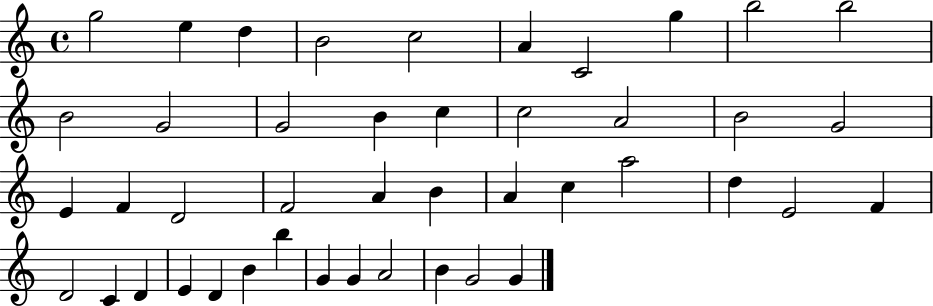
G5/h E5/q D5/q B4/h C5/h A4/q C4/h G5/q B5/h B5/h B4/h G4/h G4/h B4/q C5/q C5/h A4/h B4/h G4/h E4/q F4/q D4/h F4/h A4/q B4/q A4/q C5/q A5/h D5/q E4/h F4/q D4/h C4/q D4/q E4/q D4/q B4/q B5/q G4/q G4/q A4/h B4/q G4/h G4/q